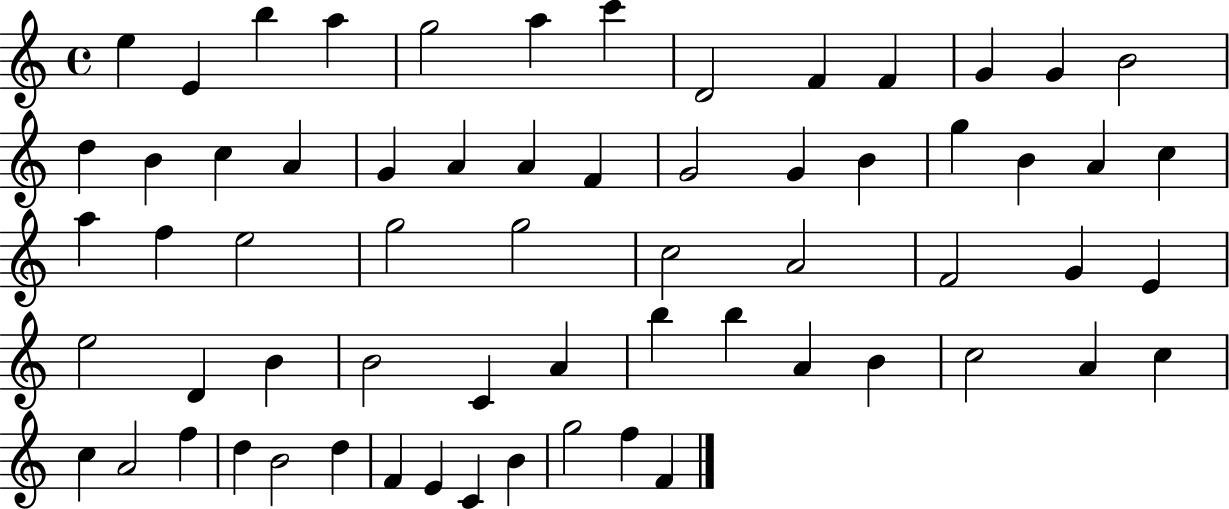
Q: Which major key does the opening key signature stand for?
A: C major